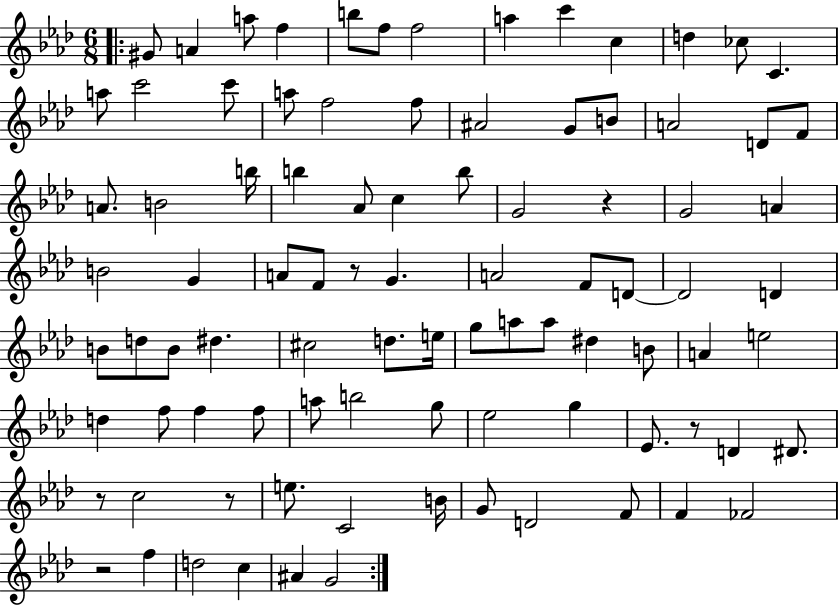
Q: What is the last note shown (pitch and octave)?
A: G4